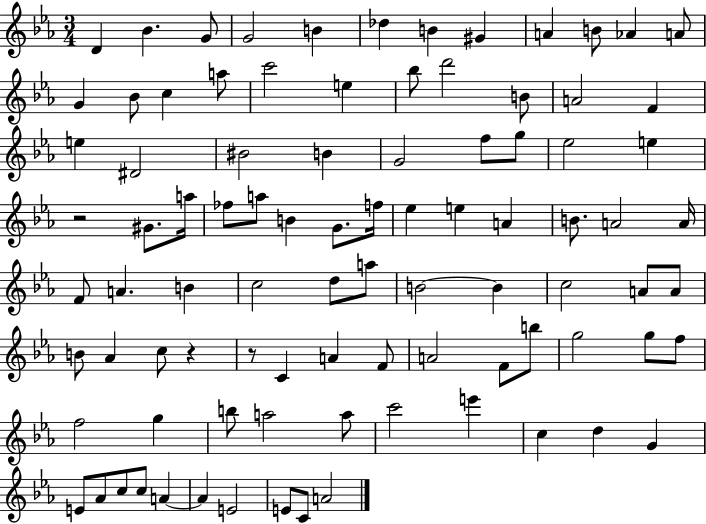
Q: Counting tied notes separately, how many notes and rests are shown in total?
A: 91